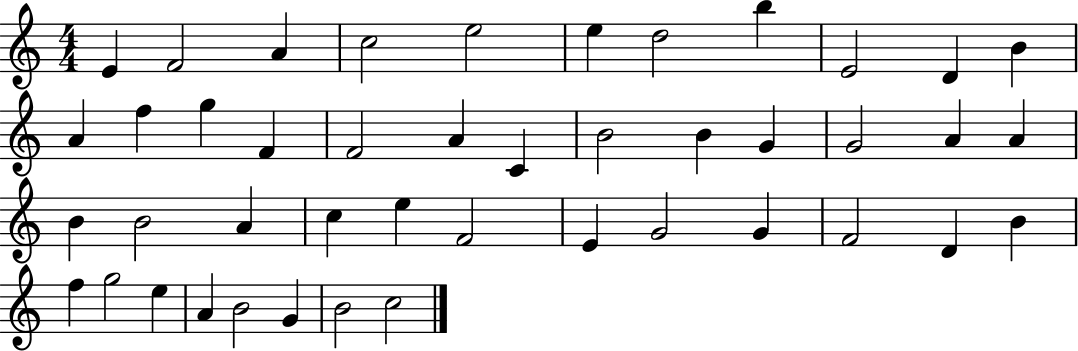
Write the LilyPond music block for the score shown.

{
  \clef treble
  \numericTimeSignature
  \time 4/4
  \key c \major
  e'4 f'2 a'4 | c''2 e''2 | e''4 d''2 b''4 | e'2 d'4 b'4 | \break a'4 f''4 g''4 f'4 | f'2 a'4 c'4 | b'2 b'4 g'4 | g'2 a'4 a'4 | \break b'4 b'2 a'4 | c''4 e''4 f'2 | e'4 g'2 g'4 | f'2 d'4 b'4 | \break f''4 g''2 e''4 | a'4 b'2 g'4 | b'2 c''2 | \bar "|."
}